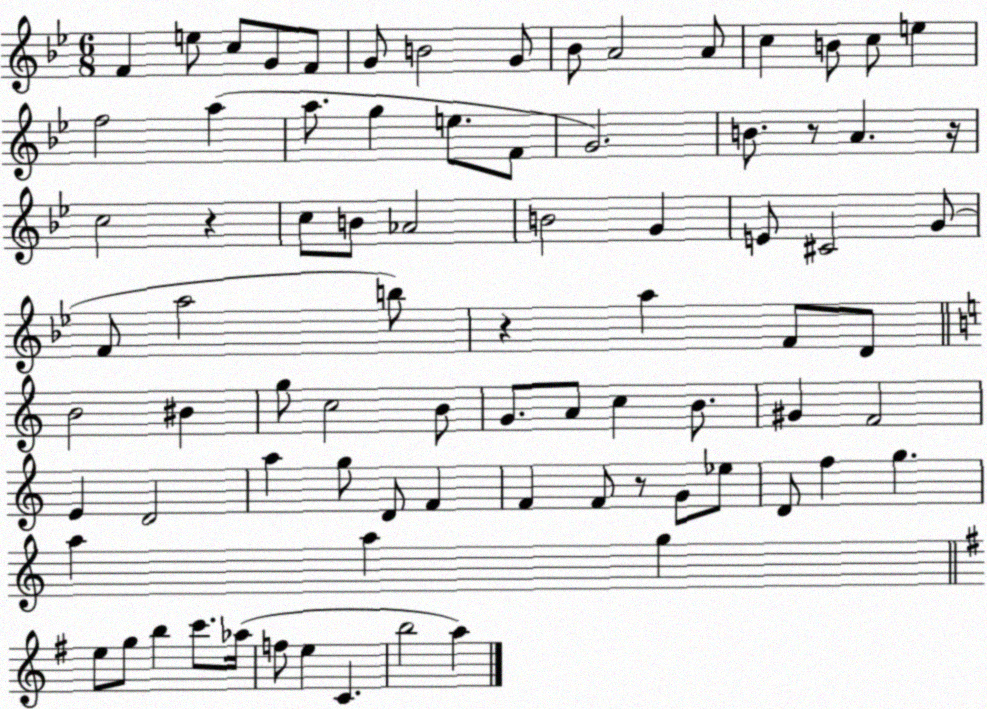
X:1
T:
M:6/8
L:1/8
K:Bb
F2 =e c G F | G =B4 G | B A4 A | c2 =B c =e2 |
f4 (a2 | a3/2 g2 =e3/2 F | G6) | =B3/2 z A3 z/2 |
c4 z2 | c =B _A4 | =B4 G2 | =E ^C4 (G |
F a4 =b) | z2 a2 F D ||
K:Am
B4 ^B2 | g c4 B | G3/2 A c2 B3/2 | ^G2 F4 |
E2 D4 | a2 g D F2 | F2 F z G _e | D f2 g3 |
a2 a2 g2 ||
K:Em
e g b2 c'3/2 (_a/2 | =f e2 C3 | b4 a2) |]